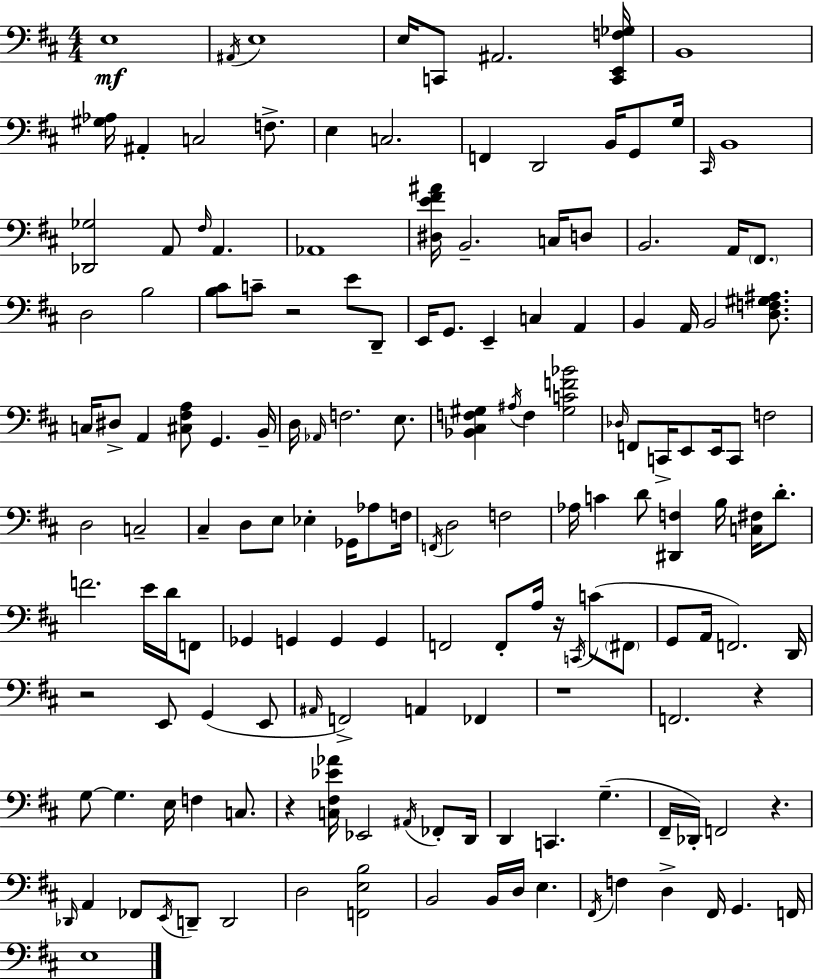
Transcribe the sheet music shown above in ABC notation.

X:1
T:
M:4/4
L:1/8
K:D clef=bass
!mf!E,8 | {/^A,,/2} E,8 | E,/2 =C,, ^A,,6 [=C,,E,,=F,_G,]/2 | B,,8 |
[^G,_A,]/2 .^A,,2 =C,4 !accent!=F,3/2 | E,2 =C,6 | =F,,2 D,,4 B,,/2 G,, G,/2 | {C,,/2} B,,8 |
[_D,,_G,]4 A,, {F,/2} A,,3 | _A,,8 | [^D,EF^A]/2 !tenuto!B,,6 =C,/2 =D, | B,,6 A,,/2 F,,3/2 |
D,4 B,4 | [B,C] !tenuto!=C z4 E !tenuto!D,, | E,,/2 G,,3/2 !tenuto!E,,2 =C,2 A,,2 | B,,2 A,,/2 B,,4 [D,=F,^G,^A,]3/2 |
=C,/2 !accent!^D, A,,2 [^C,F,A,] G,,3 !tenuto!B,,/2 | D,/2 {_A,,/2} =F,6 E,3/2 | [_B,,C,=F,^G,]2 {/^A,/2} =F,2 [^G,=C=F_B]4 | {_D,/2} =F,, !accent!=C,,/2 E,, E,,/2 =C,, =F,4 |
D,4 !tenuto!=C,4 | !tenuto!C,2 D, E, ._E,2 _G,,/2 _A, =F,/2 | {/=F,,/2} D,4 =F,4 | _A,/2 =C2 D [^D,,=F,]2 B,/2 [=C,^F,]/2 .=D3/2 |
=F6 E/2 D/2 =F,, | _G,,2 =G,,2 =G,,2 =G,,2 | =F,,4 .=F,, A,/2 z/2 {/=C,,/2} (=C ^F,, | G,, A,,/2 =F,,6) D,,/2 |
z4 E,, (G,,2 E,, | {^A,,/2} !accent!=F,,4) =A,,2 _F,,2 | z8 | =F,,6 z2 |
G,- G,3 E,/2 =F,2 =C,3/2 | z2 [=C,F,_E_A]/2 _E,,4 {/^A,,/2} ._F,, D,,/2 | D,,2 =C,,3 (!tenuto!G,3 | !tenuto!F,,/2 ._D,,/2) =F,,4 z3 |
{_D,,/2} A,,2 _F,, {/E,,/2} !tenuto!=D,, =D,,4 | D,4 [=F,,E,B,]4 | B,,4 B,,/2 D,/2 E,3 | {/F,,/2} =F,2 !accent!D,2 ^F,,/2 G,,3 =F,,/2 |
E,8 |]